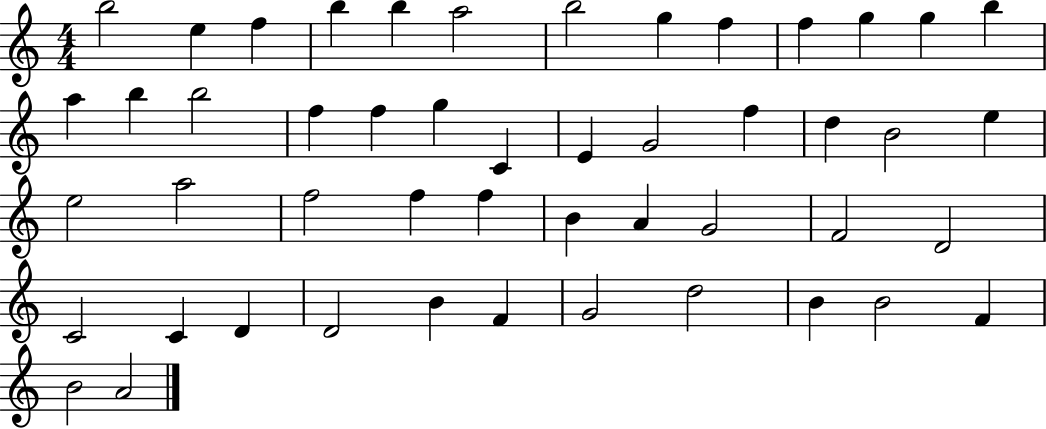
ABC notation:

X:1
T:
M:4/4
L:1/8
K:C
b4 e2 f2 | b2 b2 a4 | b4 g2 f2 | f2 g2 g2 b2 |
a2 b2 b4 | f2 f2 g2 C2 | E2 G4 f2 | d2 B4 e2 |
e4 a4 | f4 f2 f2 | B2 A2 G4 | F4 D4 |
C4 C2 D2 | D4 B2 F2 | G4 d4 | B2 B4 F2 |
B4 A4 |]